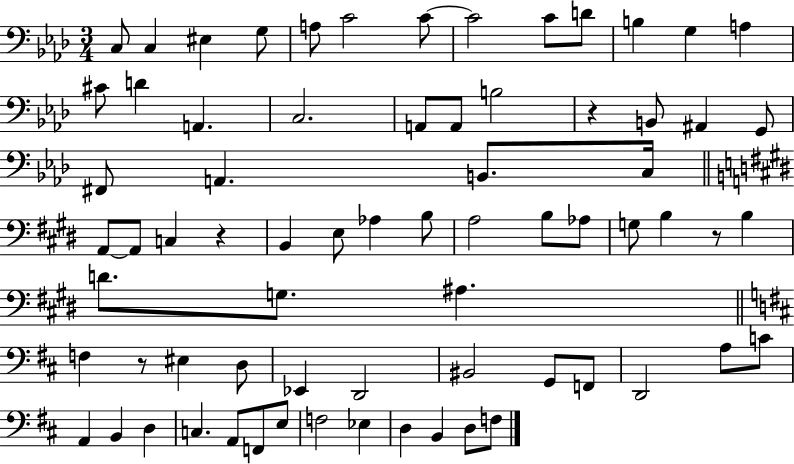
X:1
T:
M:3/4
L:1/8
K:Ab clef=bass
C, C,2 ^E,2 G, | =A, C4 C- | C4 C =D | =B,2 G,2 =A,2 |
^C =D2 =A,,3 | C,6 | =A,, =A,, =B,4 | z2 =B,, ^A,,2 G,, |
^F,, =A,,3 =B,,3/2 C,/2 ||
K:E clef=bass
A,,- A,, =C,2 z2 | B,,2 E, _A,2 B, | A,4 B, _A, | =G, B,2 z B,2 |
=D3/2 =G,3/2 ^A,3 ||
K:Bm clef=bass
=F,2 z ^E,2 D, | _E,,2 D,,4 | ^B,,4 G,, =F,, | D,,4 A, =C |
A,,2 B,,2 D,2 | =C,3 A,, =F,, E, | =F,4 _E,2 | D,2 B,,2 D, =F, |]